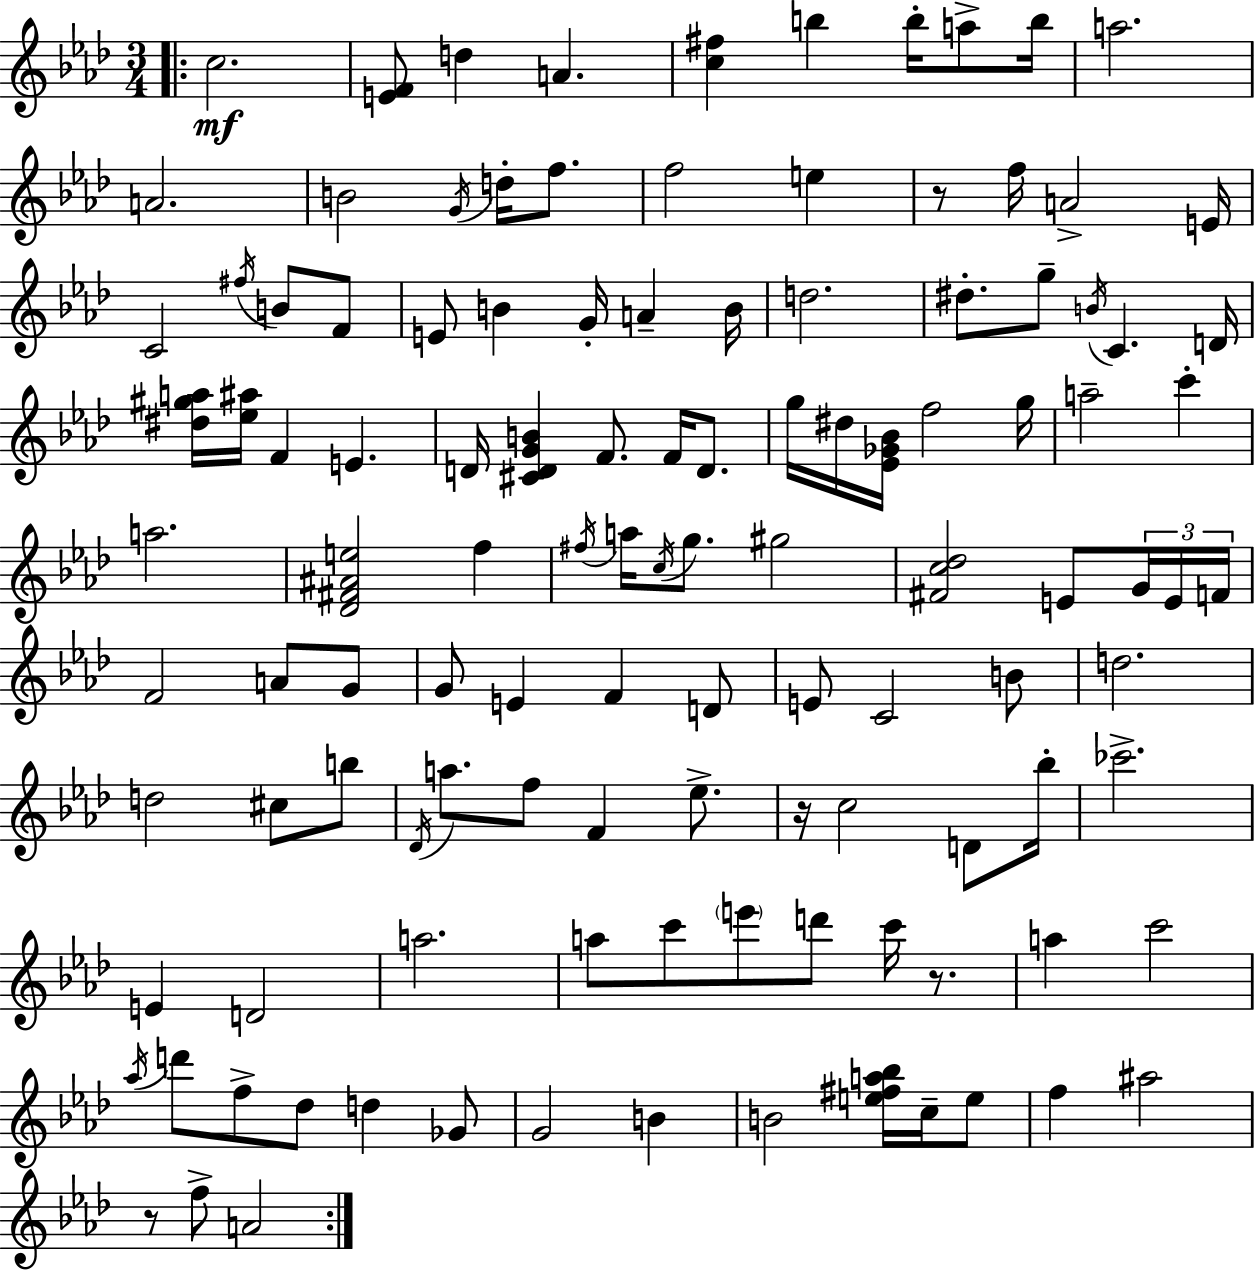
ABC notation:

X:1
T:
M:3/4
L:1/8
K:Ab
|: !mf!c6 | [=EF] =d2 =A3 | [c^f]2 =b2 .=b/2 !accent!=a =b/2 | =a6 |
=A6 | =B4 {/G/2} .=d/2 f3/2 | f4 =e2 | z f/2 !accent!=A4 =E/2 |
C4 {/^f/2} =B =F | =E =B2 .G/2 !tenuto!=A2 =B/2 | =d6 | .^d3/2 !tenuto!g {/=B/2} C3 =D/2 |
[^d^g=a]/2 [e^a]/2 F2 =E3 | =D/2 [^C=DG=B]2 F3/2 F/2 =D3/2 | g/2 ^d/2 [E_GB]/2 f4 =g/2 | !tenuto!=a4 .c'2 |
=a6 | [D^F^A=e]4 =f2 | {/^f/2} =a/2 {/c/2} g3/2 ^g4 | [^Fcd]4 =E (3G/2 =E/2 =F/2 |
F4 =A G | G =E2 F2 =D | =E C4 =B | =d6 |
=d4 ^c =b | {/D/2} =a3/2 f F2 !accent!e3/2 | z/2 c4 =D .b/2 | !accent!_c'6 |
=E2 =D4 | =a6 | =a c' =e' =d' c'/2 z3/2 | =a2 c'4 |
{/a/2} =d' !accent!f _d =d2 _G | G4 =B2 | =B4 [=e^f=a_b]/2 !tenuto!c/2 =e | f2 ^a4 |
z !accent!f =A4 :|